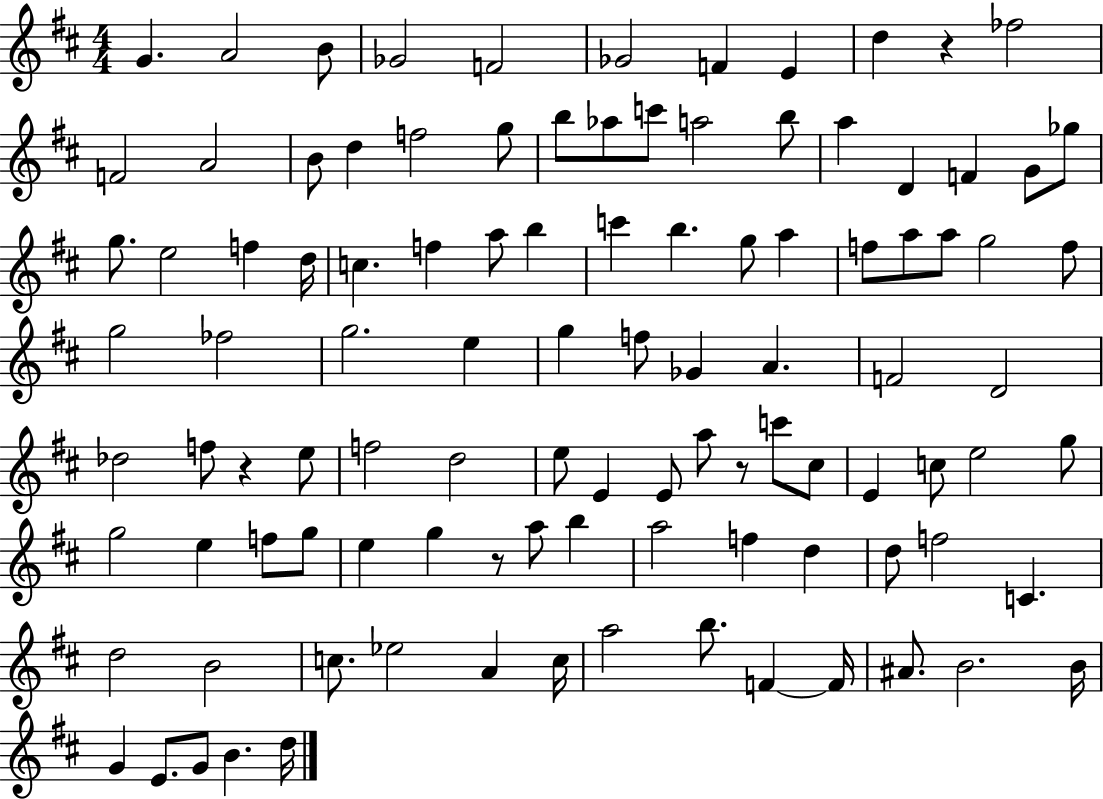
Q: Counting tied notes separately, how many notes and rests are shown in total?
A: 104